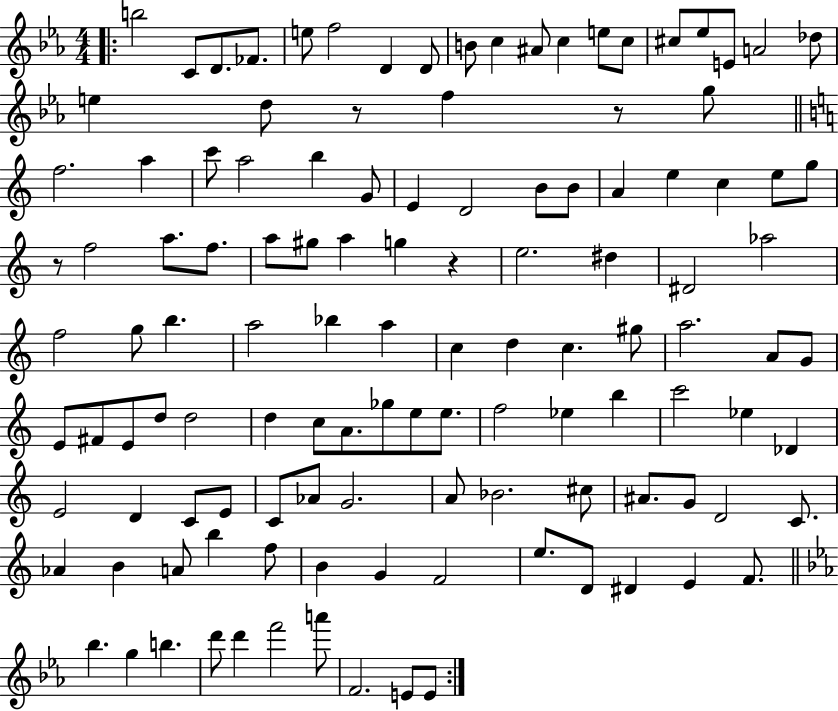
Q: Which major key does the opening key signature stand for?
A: Eb major